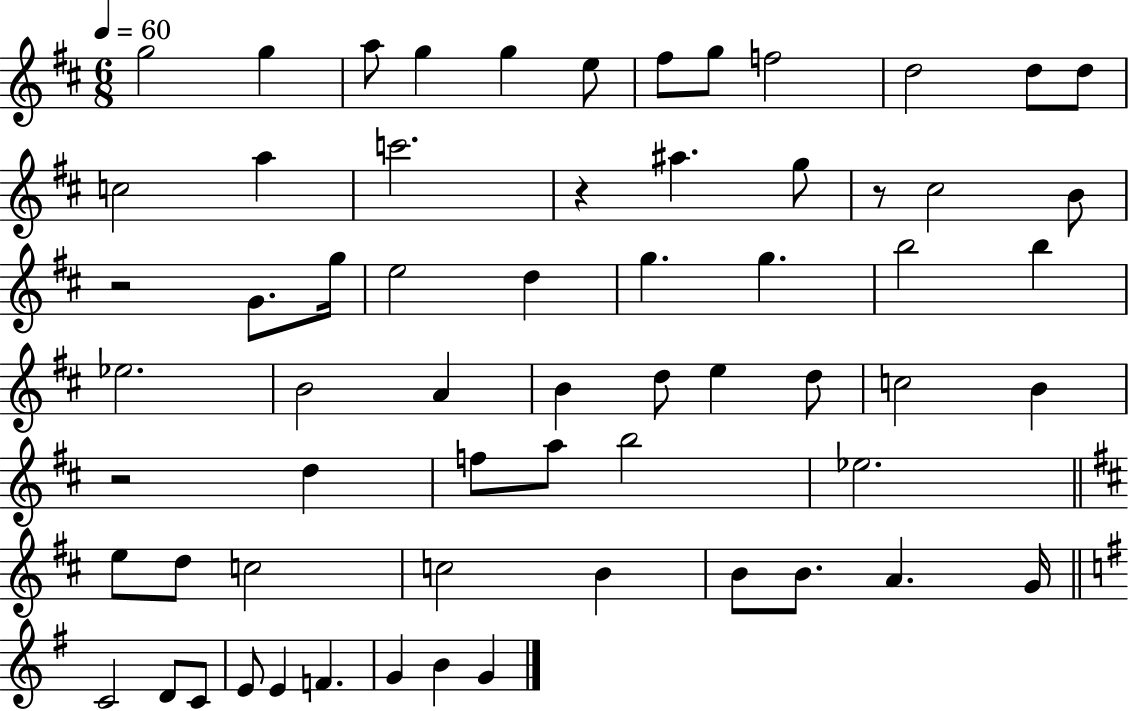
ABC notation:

X:1
T:
M:6/8
L:1/8
Q:1/4=60
K:D
g4 g2 | a g2 g2 e | f g =f4 | d4 d d |
=c4 a2 | =c'6 | z2 ^a3 g | z c4 B |
z4 G3/2 g/2 | e4 d2 | g3 g3 | b4 b2 |
_e6 | B4 A2 | B2 d e2 d | =c4 B2 |
z4 d2 | =f a b4 | _e6 ||
K:Bm
e d =c4 | =c4 B2 | B B3/2 A3 G/2 ||
K:Em
C4 D C | E E2 =F3 | G2 B2 G2 |]